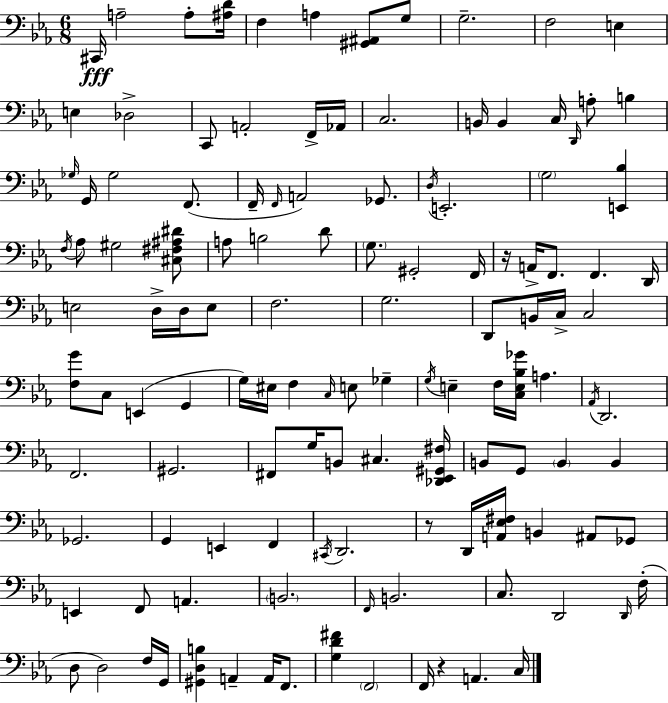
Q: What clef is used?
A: bass